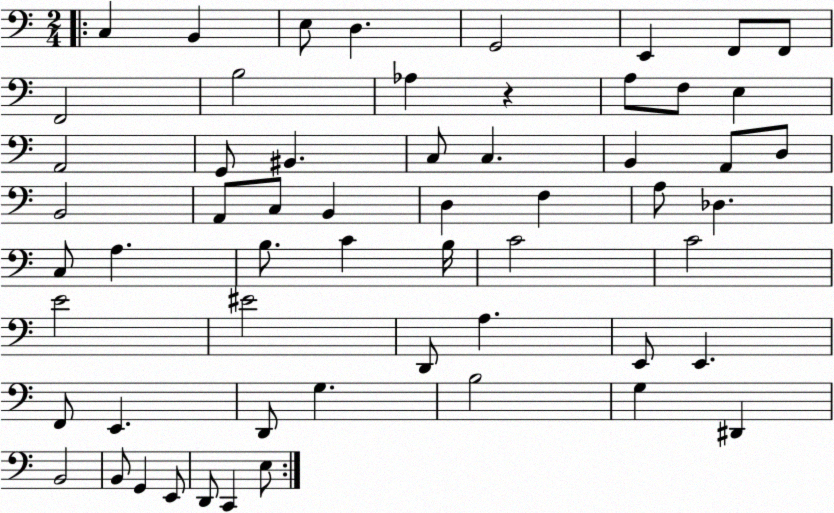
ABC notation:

X:1
T:
M:2/4
L:1/8
K:C clef=bass
|: C,2 B,,2 | E, D,3 | G,,4 | E,,2 F,, F,, |
F,,4 | B,4 | _A,2 z2 | A, F, E,2 |
A,,4 | G,, ^B,,3 | C, C,3 | B,,2 A,, D, |
B,,4 | A,, C, B,,2 | D,2 F,2 | A, _D,3 |
C, A,3 | B,3/2 C2 B,/2 | C4 | C4 |
E4 | ^E4 | D,, A,3 | E,, E,,3 |
F,, E,,3 | D,, G,3 | B,4 | G,2 ^D,,2 |
B,,4 | B,, G,,2 E,, | D,, C,,2 E, :|